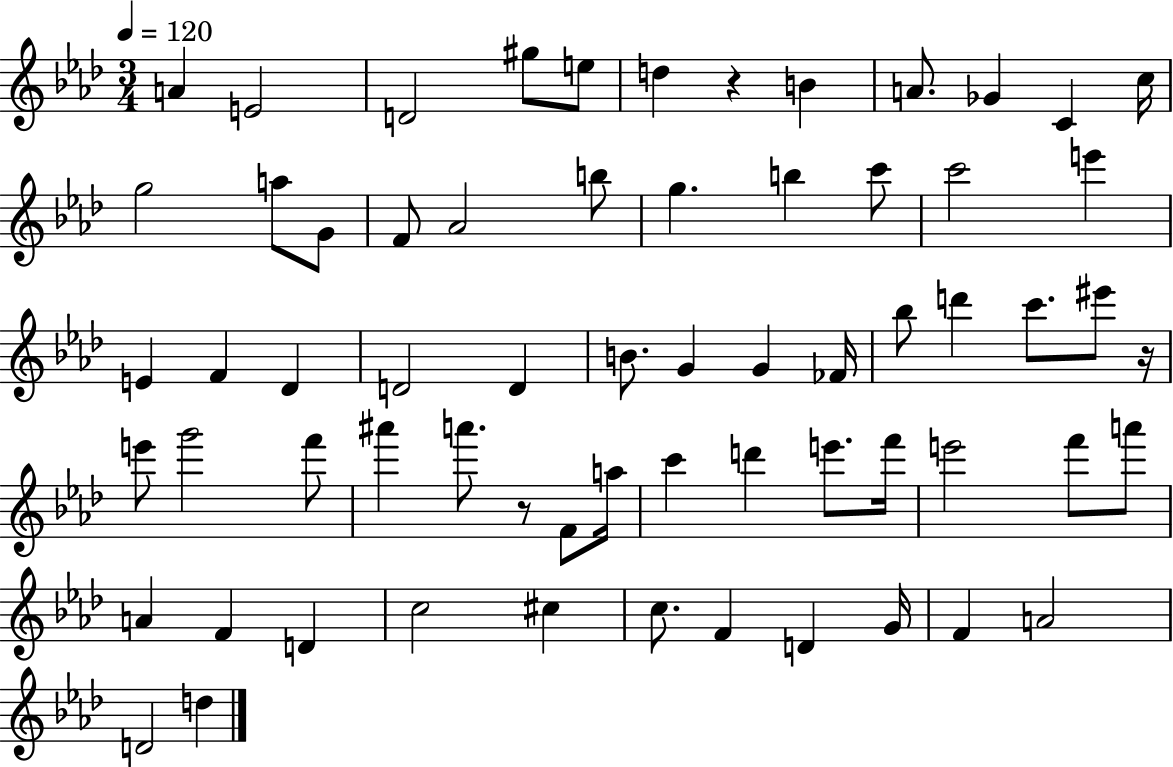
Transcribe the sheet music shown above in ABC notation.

X:1
T:
M:3/4
L:1/8
Q:1/4=120
K:Ab
=A2 =E4 | =D4 ^g =e | =d2 z2 =B2 | =A3/2 _G2 C2 c/2 |
g4 =a G | F A4 =b | g3 =b2 c' | c'4 =e'2 |
=E2 F2 D2 | =D4 =D2 | =B3/2 G2 G2 _F/2 | b =d'2 c'3/2 ^e' z/2 |
=e' g'4 f' | ^a'2 =a'3/2 z F =a/2 | c'2 =d'2 =e'3/2 f'/2 | =e'4 f' =a' |
=A2 F2 =D2 | c4 ^c2 | c3/2 F2 =D2 G/2 | F2 =A4 |
=D4 =d2 |]